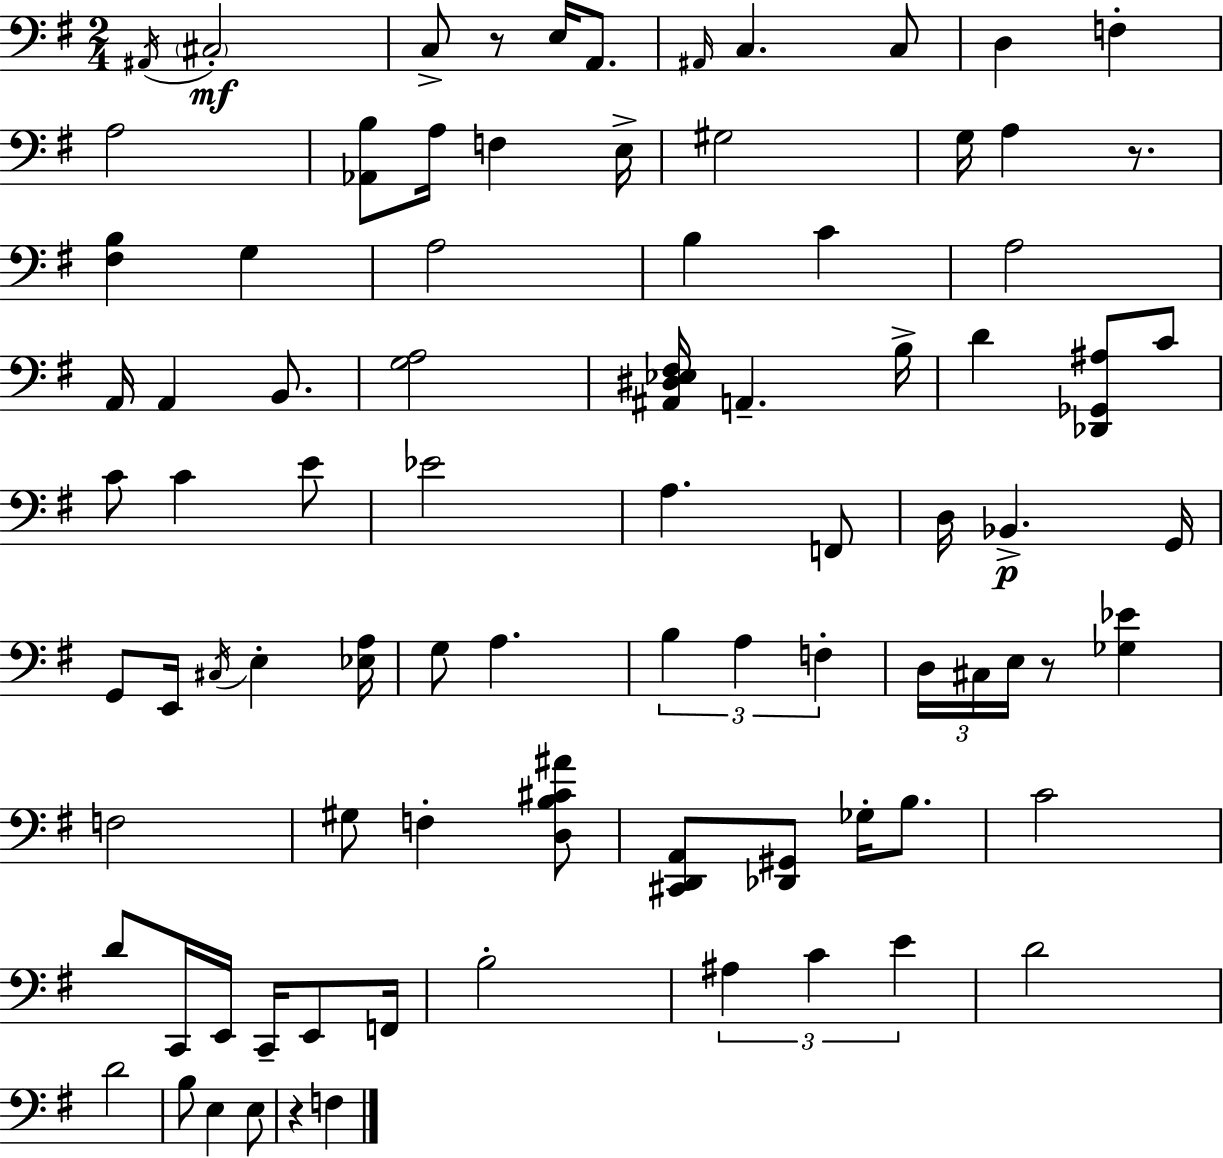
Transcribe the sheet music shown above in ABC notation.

X:1
T:
M:2/4
L:1/8
K:G clef=bass
{/^A,,/2} !mf!.^C,4 | !accent!C, z E,/2 A,,3/2 | {^A,,/2} C,3 C, | D,2 .=F,2 |
A,4 | [_A,,B,] =A,/2 =F,2 !accent!E,/2 | ^G,4 | G,/2 A,2 z3/2 |
[F,B,]2 G,2 | A,4 | B,2 C2 | A,4 |
A,,/2 A,,2 B,,3/2 | [G,A,]4 | [^A,,^D,_E,F,]/2 !tenuto!=A,,3 !accent!B,/2 | D2 [_D,,_G,,^A,] C |
C C2 E | _E4 | A,3 =F,, | D,/2 !p!!accent!_B,,3 G,,/2 |
G,, E,,/2 {/^C,/2} .E,2 [_E,A,]/2 | G, A,3 | (3B,2 A,2 .=F,2 | (3D,/2 ^C,/2 E,/2 z [_G,_E]2 |
=F,4 | ^G, .=F,2 [D,B,^C^A] | [^C,,D,,A,,] [_D,,^G,,] ._G,/2 B,3/2 | C4 |
D C,,/2 E,,/2 !tenuto!C,,/2 E,, =F,,/2 | .B,4 | (3^A,2 C2 E2 | D4 |
D4 | B, E,2 E, | z2 =F,2 |]